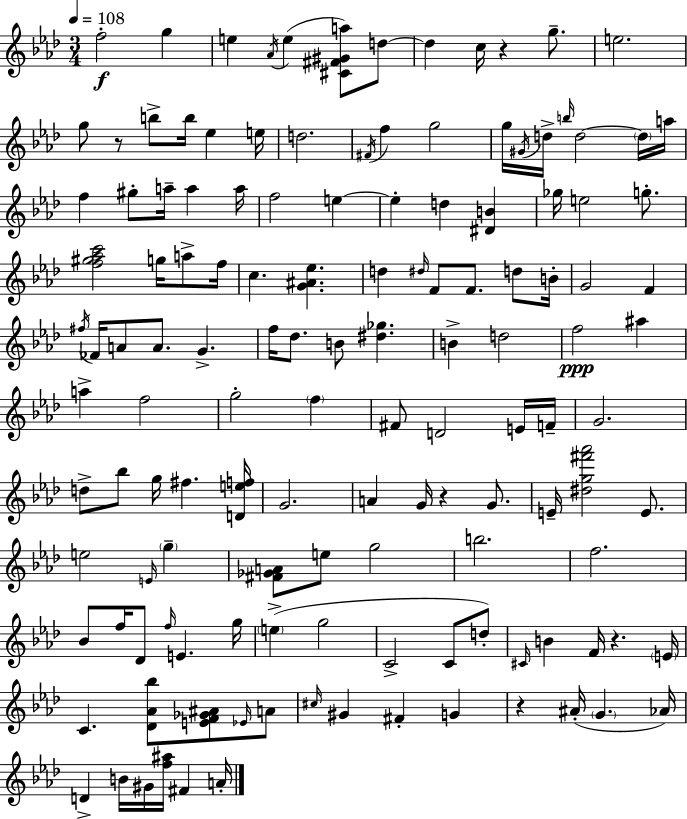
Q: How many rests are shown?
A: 5